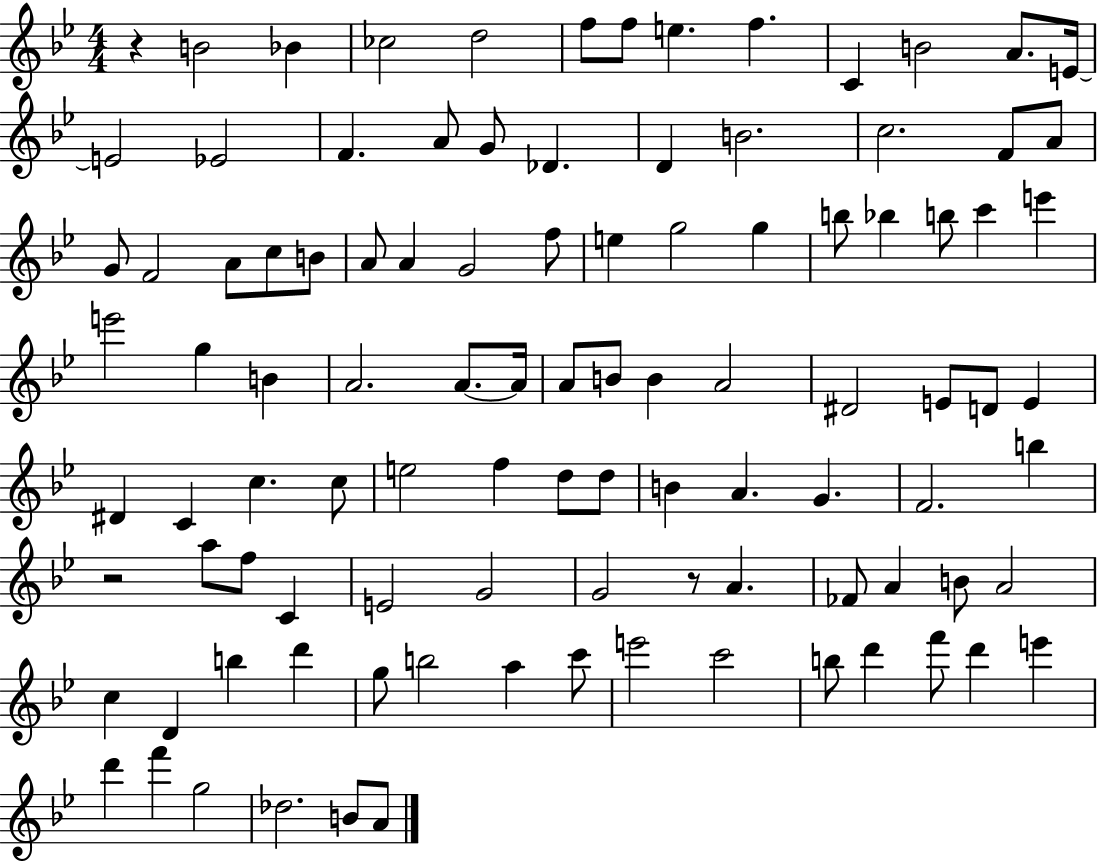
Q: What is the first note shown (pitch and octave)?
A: B4